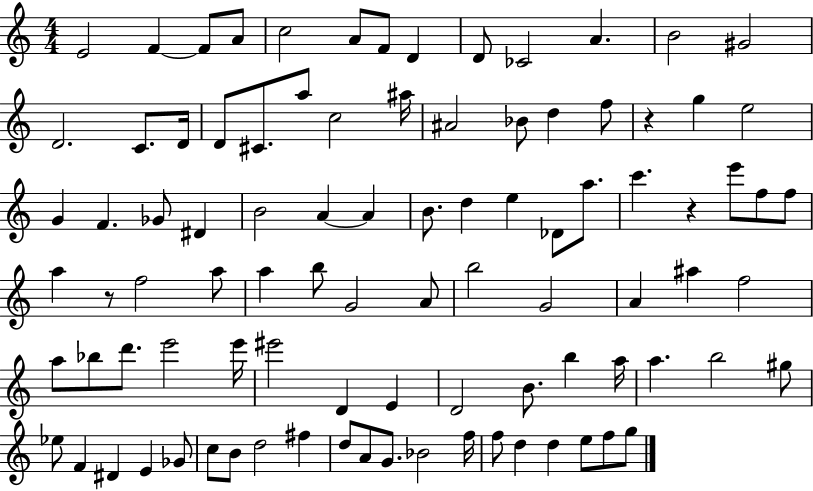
E4/h F4/q F4/e A4/e C5/h A4/e F4/e D4/q D4/e Cb4/h A4/q. B4/h G#4/h D4/h. C4/e. D4/s D4/e C#4/e. A5/e C5/h A#5/s A#4/h Bb4/e D5/q F5/e R/q G5/q E5/h G4/q F4/q. Gb4/e D#4/q B4/h A4/q A4/q B4/e. D5/q E5/q Db4/e A5/e. C6/q. R/q E6/e F5/e F5/e A5/q R/e F5/h A5/e A5/q B5/e G4/h A4/e B5/h G4/h A4/q A#5/q F5/h A5/e Bb5/e D6/e. E6/h E6/s E#6/h D4/q E4/q D4/h B4/e. B5/q A5/s A5/q. B5/h G#5/e Eb5/e F4/q D#4/q E4/q Gb4/e C5/e B4/e D5/h F#5/q D5/e A4/e G4/e. Bb4/h F5/s F5/e D5/q D5/q E5/e F5/e G5/e